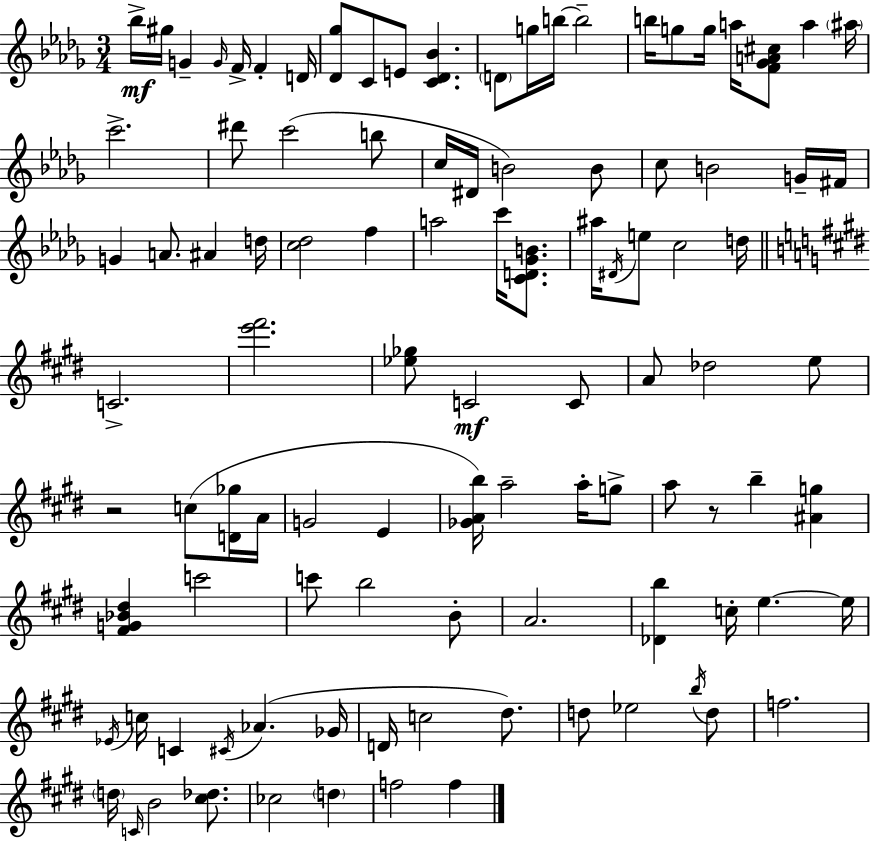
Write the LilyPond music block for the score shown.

{
  \clef treble
  \numericTimeSignature
  \time 3/4
  \key bes \minor
  bes''16->\mf gis''16 g'4-- \grace { g'16 } f'16-> f'4-. d'16 | <des' ges''>8 c'8 e'8 <c' des' bes'>4. | \parenthesize d'8 g''16 b''16~ b''2-- | b''16 g''8 g''16 a''16 <f' ges' a' cis''>8 a''4 \parenthesize ais''16 | \break c'''2.-> | dis'''8 c'''2( b''8 | c''16 dis'16 b'2) b'8 | c''8 b'2 g'16-- fis'16 | \break g'4 a'8. ais'4 d''16 | <c'' des''>2 f''4 | a''2 c'''16 <c' d' ges' b'>8. | ais''16 \acciaccatura { dis'16 } e''8 c''2 d''16 | \break \bar "||" \break \key e \major c'2.-> | <e''' fis'''>2. | <ees'' ges''>8 c'2\mf c'8 | a'8 des''2 e''8 | \break r2 c''8( <d' ges''>16 a'16 | g'2 e'4 | <ges' a' b''>16) a''2-- a''16-. g''8-> | a''8 r8 b''4-- <ais' g''>4 | \break <fis' g' bes' dis''>4 c'''2 | c'''8 b''2 b'8-. | a'2. | <des' b''>4 c''16-. e''4.~ e''16 | \break \acciaccatura { ees'16 } c''16 c'4 \acciaccatura { cis'16 } aes'4.( ges'16 | d'16 c''2 dis''8.) | d''8 ees''2 \acciaccatura { b''16 } d''8 | f''2. | \break \parenthesize d''16 \grace { c'16 } b'2 <cis'' des''>8. | ces''2 \parenthesize d''4 | f''2 f''4 | \bar "|."
}